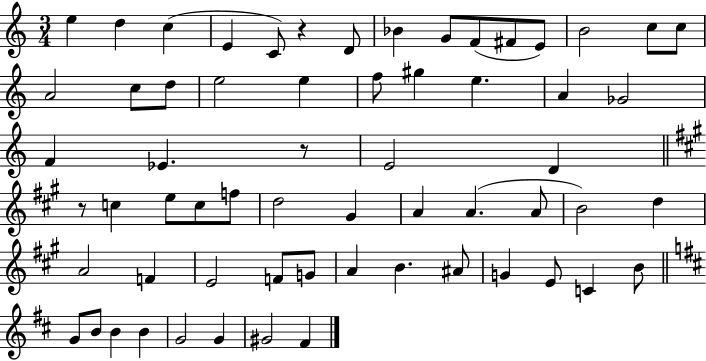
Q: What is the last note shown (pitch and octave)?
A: F#4